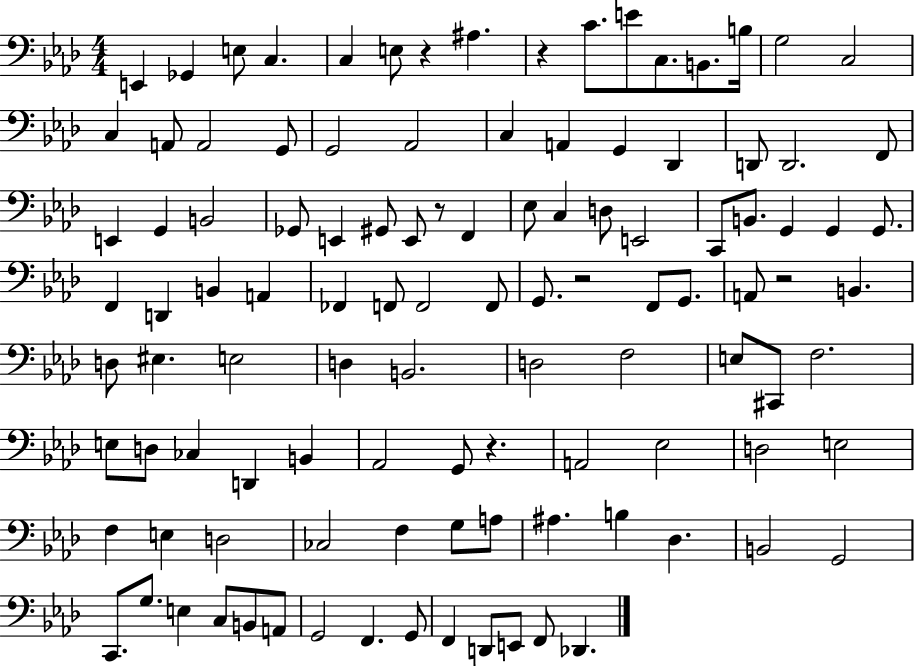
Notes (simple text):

E2/q Gb2/q E3/e C3/q. C3/q E3/e R/q A#3/q. R/q C4/e. E4/e C3/e. B2/e. B3/s G3/h C3/h C3/q A2/e A2/h G2/e G2/h Ab2/h C3/q A2/q G2/q Db2/q D2/e D2/h. F2/e E2/q G2/q B2/h Gb2/e E2/q G#2/e E2/e R/e F2/q Eb3/e C3/q D3/e E2/h C2/e B2/e. G2/q G2/q G2/e. F2/q D2/q B2/q A2/q Fb2/q F2/e F2/h F2/e G2/e. R/h F2/e G2/e. A2/e R/h B2/q. D3/e E#3/q. E3/h D3/q B2/h. D3/h F3/h E3/e C#2/e F3/h. E3/e D3/e Cb3/q D2/q B2/q Ab2/h G2/e R/q. A2/h Eb3/h D3/h E3/h F3/q E3/q D3/h Cb3/h F3/q G3/e A3/e A#3/q. B3/q Db3/q. B2/h G2/h C2/e. G3/e. E3/q C3/e B2/e A2/e G2/h F2/q. G2/e F2/q D2/e E2/e F2/e Db2/q.